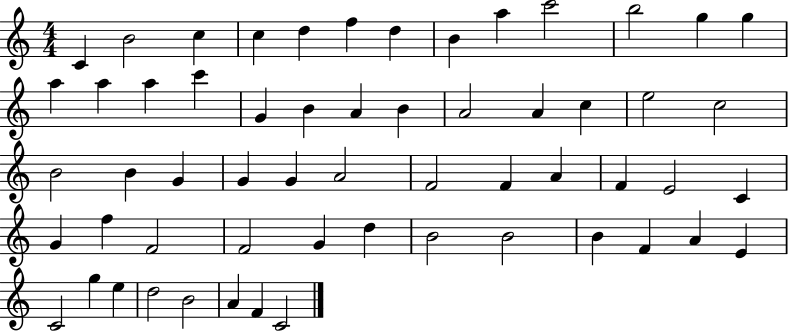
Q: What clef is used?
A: treble